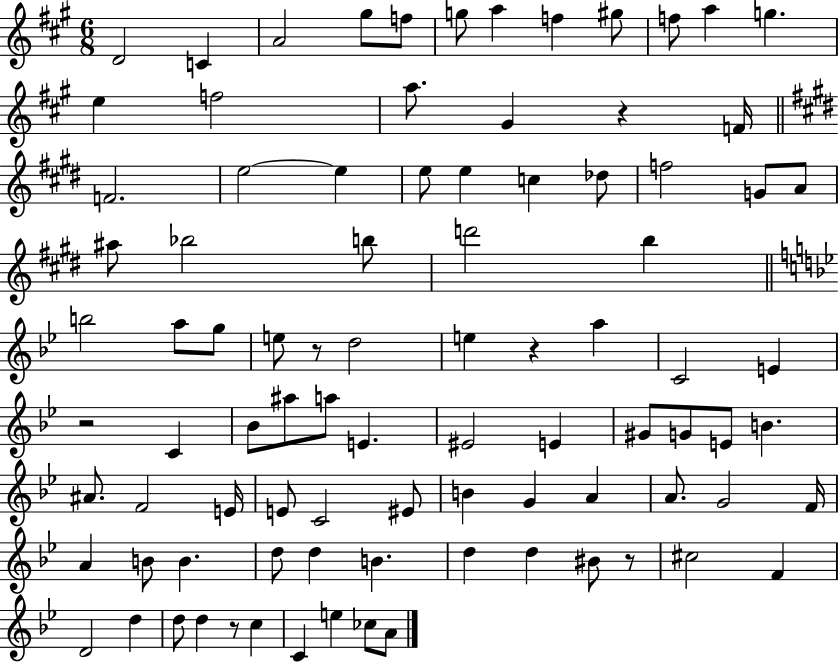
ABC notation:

X:1
T:
M:6/8
L:1/8
K:A
D4 =C2 | A4 g =f | =g a2 =f2 ^g | =f a2 =g3 |
e2 =f4 | a3/2 G2 z2 =F/2 ||
K:E
=F6 | e4- e2 | e e2 =c2 _d | =f4 =G A |
^a _b4 =b | =d'4 b2 ||
K:Bb
=b4 a g | =e z d4 | =e2 z2 a2 | C4 =E2 |
z4 C2 | B ^a =a =E3 | ^E4 =E2 | ^G =G =E =B3 |
^A3/2 F4 =E/2 | =E C4 ^E | =B2 G2 A2 | A3/2 G4 F/2 |
A2 =B =B3 | d d2 =B3 | d2 d2 ^B z | ^c4 F2 |
D4 d2 | d d2 z c2 | C2 =e2 _c A |]